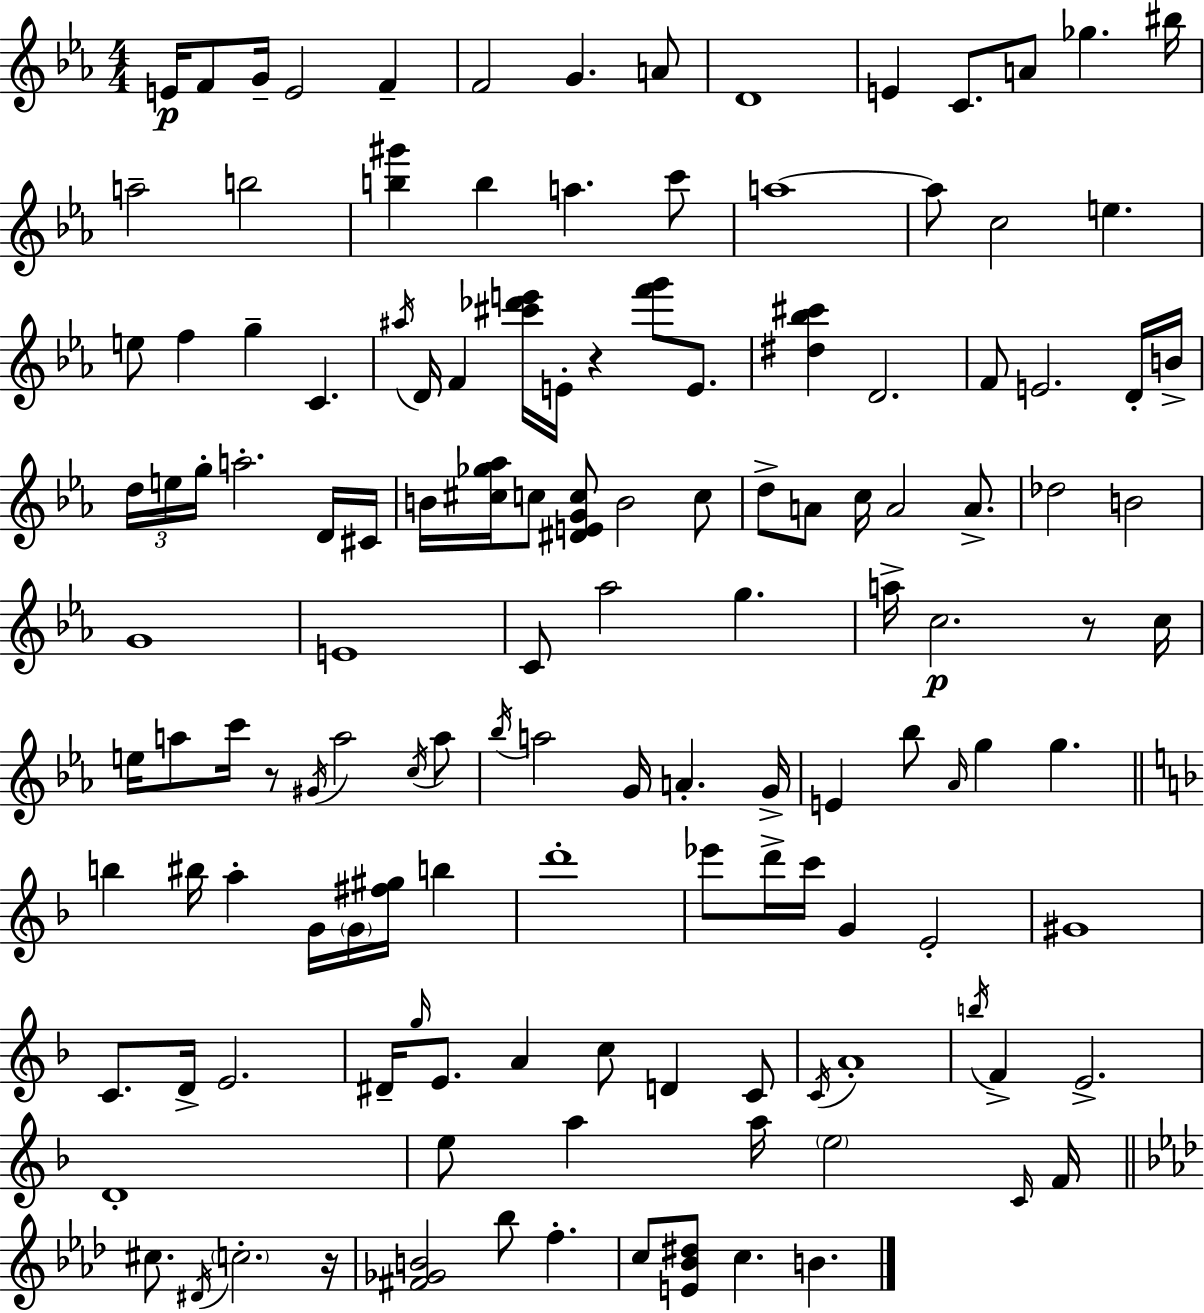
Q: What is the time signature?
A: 4/4